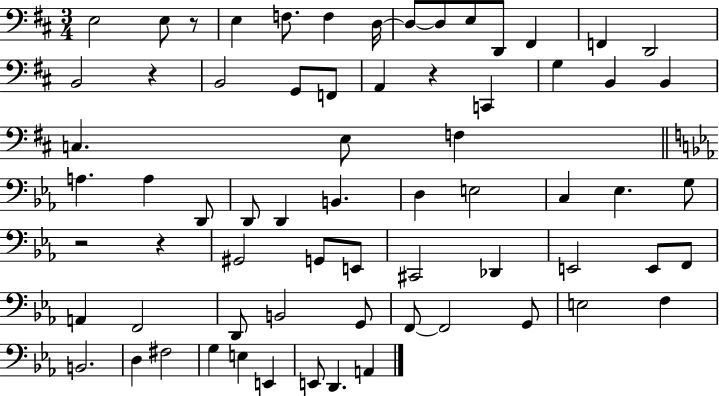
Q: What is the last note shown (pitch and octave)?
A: A2